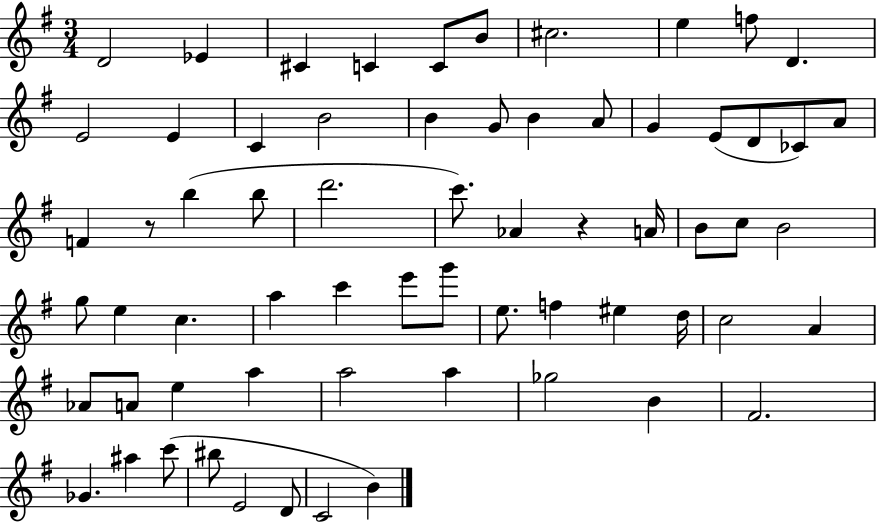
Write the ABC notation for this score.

X:1
T:
M:3/4
L:1/8
K:G
D4 _E2 | ^C2 =C2 =C B | ^c6 | e2 =f D3 |
E4 E2 | C2 B4 | B2 G B2 A | G2 (E D _C) A |
=F2 z (b2 b | d'6 | c'3/2) _A2 z2 =A/2 | B c B4 |
g e2 c3 | a2 c'2 e' g' | e3/2 =f2 ^e2 d/2 | c4 A2 |
_A =A e2 =a2 | a4 a2 | _g4 B2 | F6 |
_G3 ^a2 (c' | ^b E4 D | C4 B2) |]